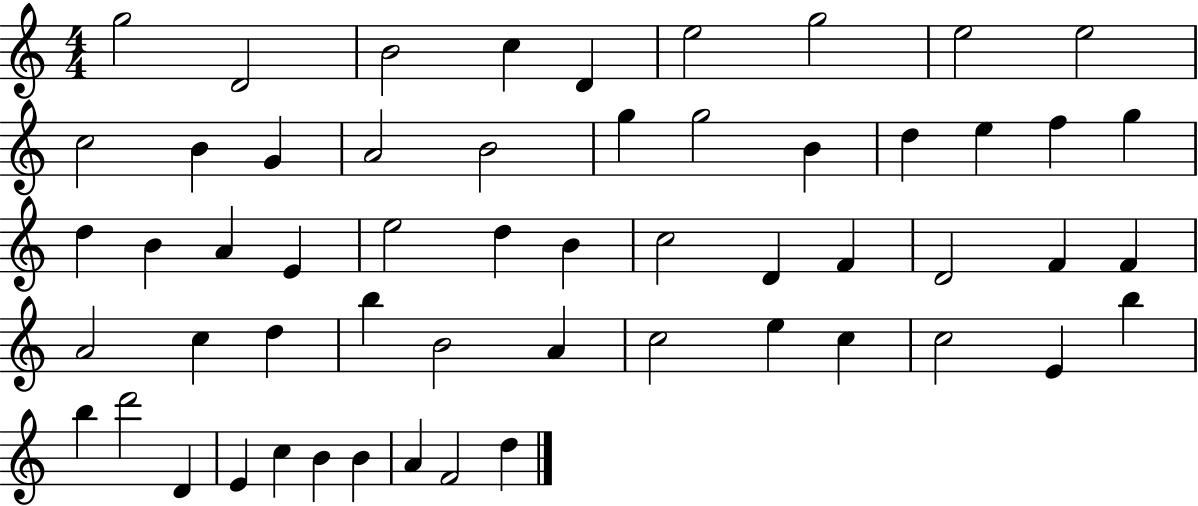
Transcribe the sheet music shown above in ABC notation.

X:1
T:
M:4/4
L:1/8
K:C
g4 D4 | B4 c2 D2 | e4 g4 | e4 e4 |
c4 B2 G2 | A4 B4 | g2 g4 B2 | d2 e2 f2 g2 |
d2 B2 A2 E2 | e4 d2 B2 | c4 D2 F2 | D4 F2 F2 |
A4 c2 d2 | b2 B4 A2 | c4 e2 c2 | c4 E2 b2 |
b2 d'4 D2 | E2 c2 B2 B2 | A2 F4 d2 |]